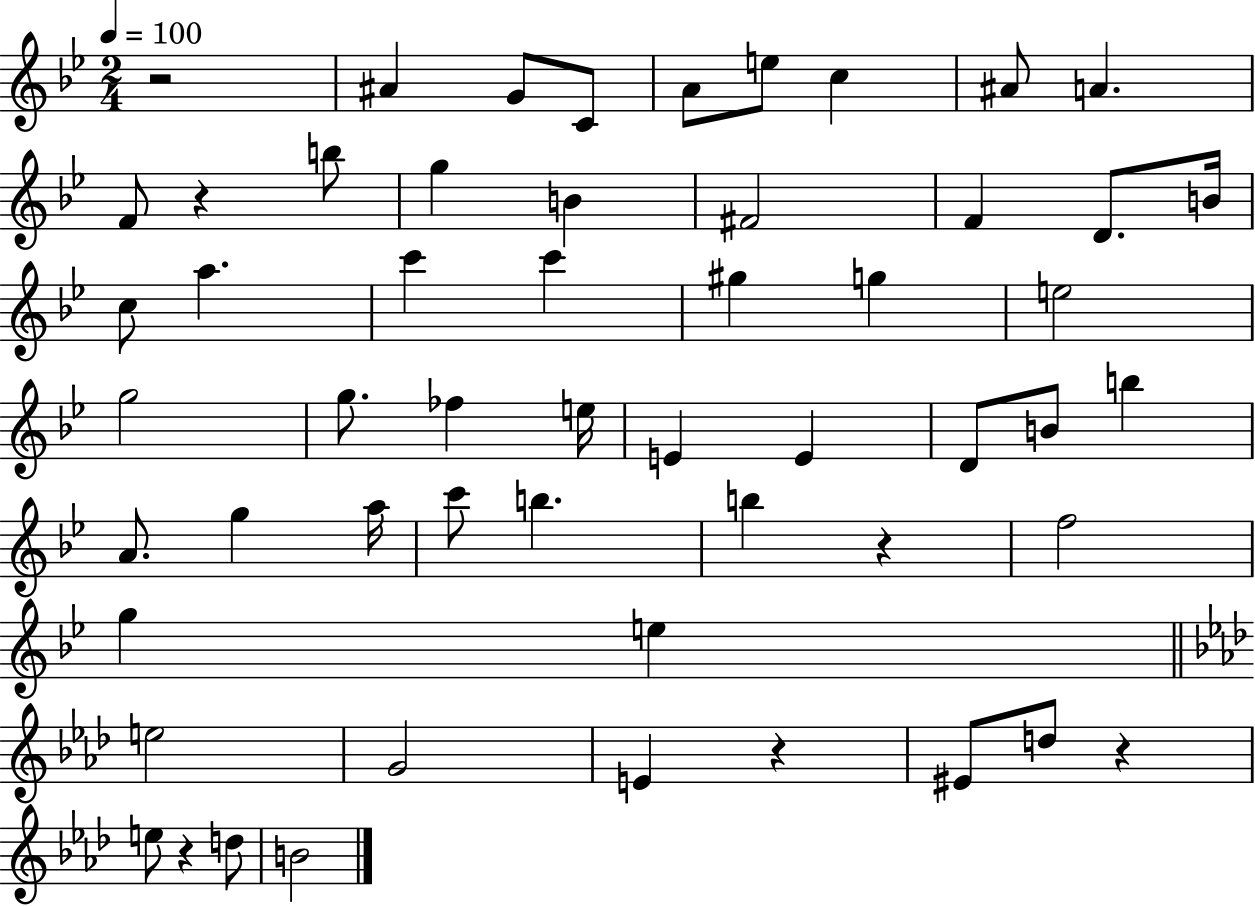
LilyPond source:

{
  \clef treble
  \numericTimeSignature
  \time 2/4
  \key bes \major
  \tempo 4 = 100
  r2 | ais'4 g'8 c'8 | a'8 e''8 c''4 | ais'8 a'4. | \break f'8 r4 b''8 | g''4 b'4 | fis'2 | f'4 d'8. b'16 | \break c''8 a''4. | c'''4 c'''4 | gis''4 g''4 | e''2 | \break g''2 | g''8. fes''4 e''16 | e'4 e'4 | d'8 b'8 b''4 | \break a'8. g''4 a''16 | c'''8 b''4. | b''4 r4 | f''2 | \break g''4 e''4 | \bar "||" \break \key f \minor e''2 | g'2 | e'4 r4 | eis'8 d''8 r4 | \break e''8 r4 d''8 | b'2 | \bar "|."
}